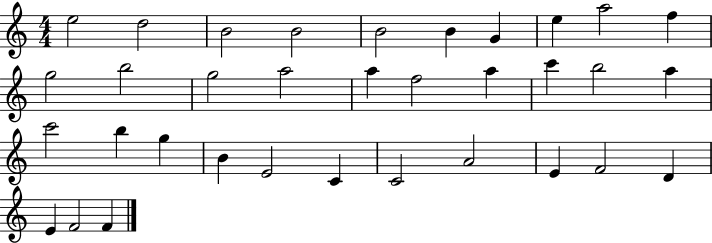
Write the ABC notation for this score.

X:1
T:
M:4/4
L:1/8
K:C
e4 d4 | B4 B4 | B4 B2 G2 | e2 a4 f2 |
g4 b4 | g4 a4 | a2 f4 a2 | c'2 b4 a2 |
c'4 b2 g2 | B2 E4 C2 | C4 A4 | E2 F4 D2 |
E2 F4 F2 |]